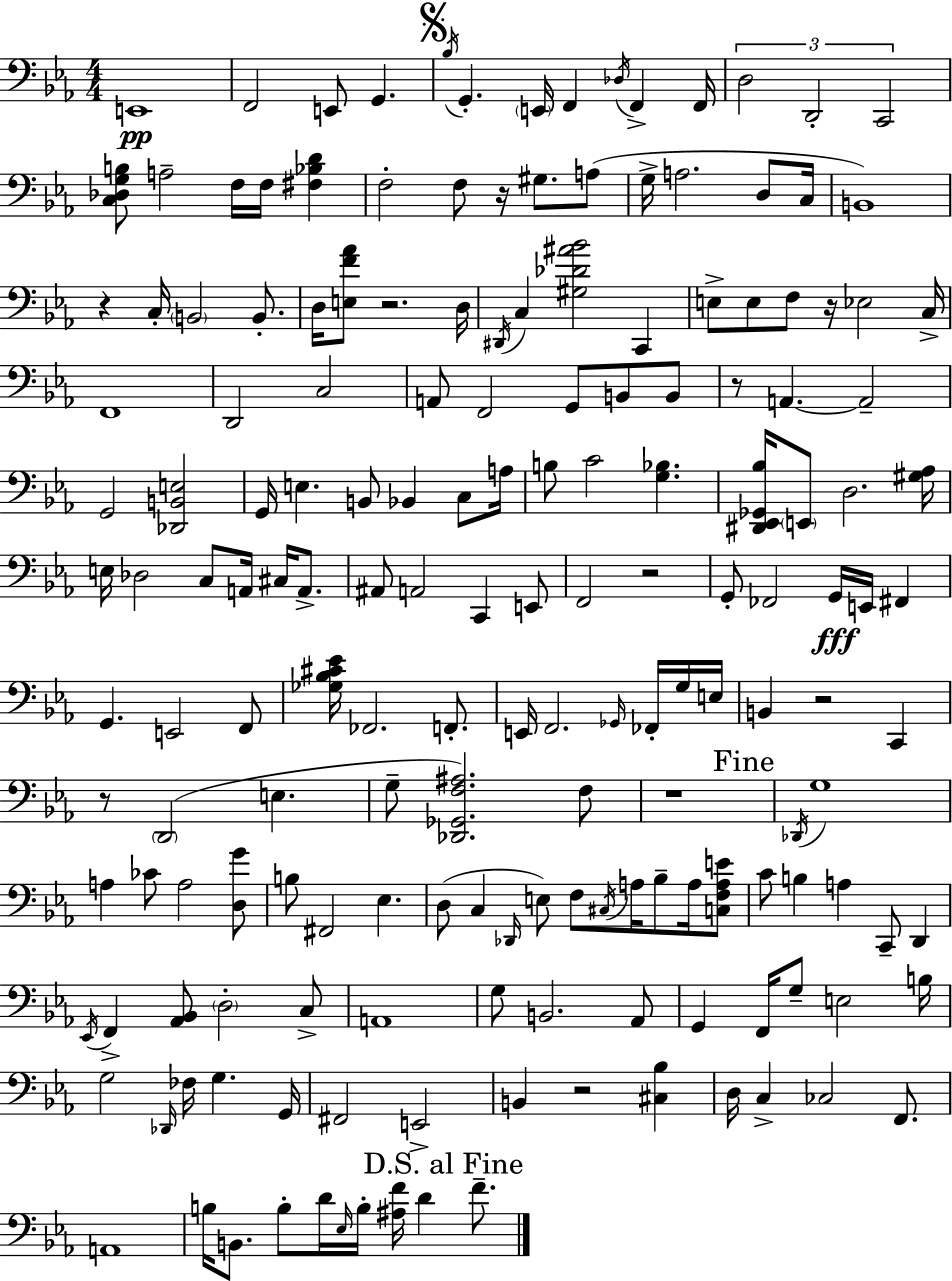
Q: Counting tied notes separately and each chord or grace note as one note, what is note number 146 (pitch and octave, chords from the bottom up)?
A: G2